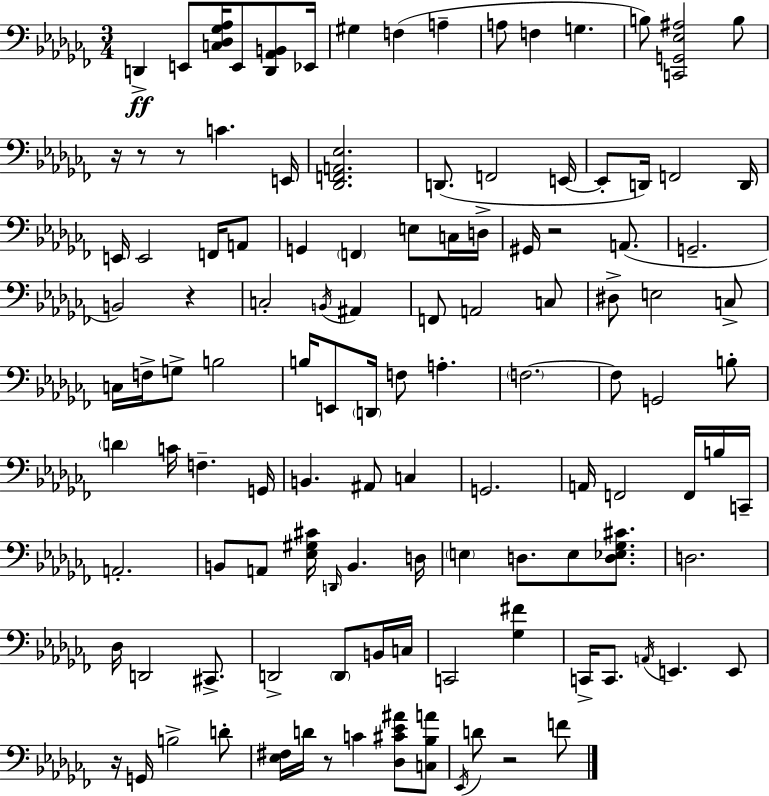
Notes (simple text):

D2/q E2/e [C3,Db3,Gb3,Ab3]/s E2/e [D2,Ab2,B2]/e Eb2/s G#3/q F3/q A3/q A3/e F3/q G3/q. B3/e [C2,G2,Eb3,A#3]/h B3/e R/s R/e R/e C4/q. E2/s [Db2,F2,A2,Eb3]/h. D2/e. F2/h E2/s E2/e D2/s F2/h D2/s E2/s E2/h F2/s A2/e G2/q F2/q E3/e C3/s D3/s G#2/s R/h A2/e. G2/h. B2/h R/q C3/h {B2/s} A#2/q F2/e A2/h C3/e D#3/e E3/h C3/e C3/s F3/s G3/e B3/h B3/s E2/e D2/s F3/e A3/q. F3/h. F3/e G2/h B3/e D4/q C4/s F3/q. G2/s B2/q. A#2/e C3/q G2/h. A2/s F2/h F2/s B3/s C2/s A2/h. B2/e A2/e [Eb3,G#3,C#4]/s {D2/s} B2/q. D3/s E3/q D3/e. E3/e [D3,Eb3,Gb3,C#4]/e. D3/h. Db3/s D2/h C#2/e. D2/h D2/e B2/s C3/s C2/h [Gb3,F#4]/q C2/s C2/e. {A2/s} E2/q. E2/e R/s G2/s B3/h D4/e [Eb3,F#3]/s D4/s R/e C4/q [Db3,C#4,Eb4,A#4]/e [C3,Bb3,A4]/e {Eb2/s} D4/e R/h F4/e